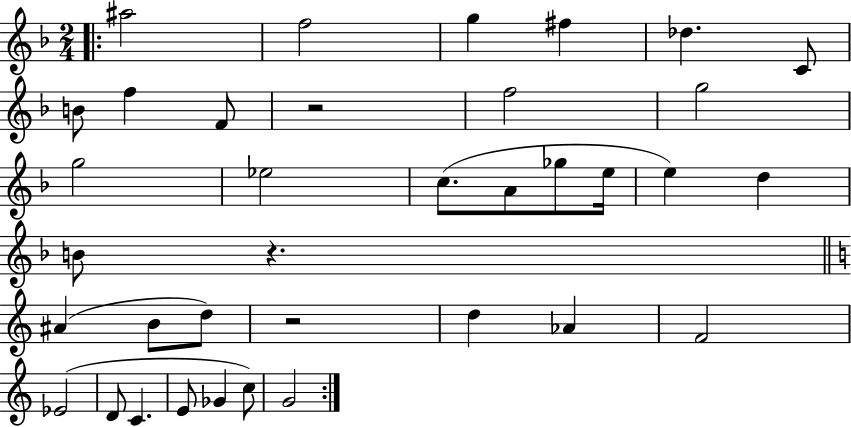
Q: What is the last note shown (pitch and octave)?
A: G4